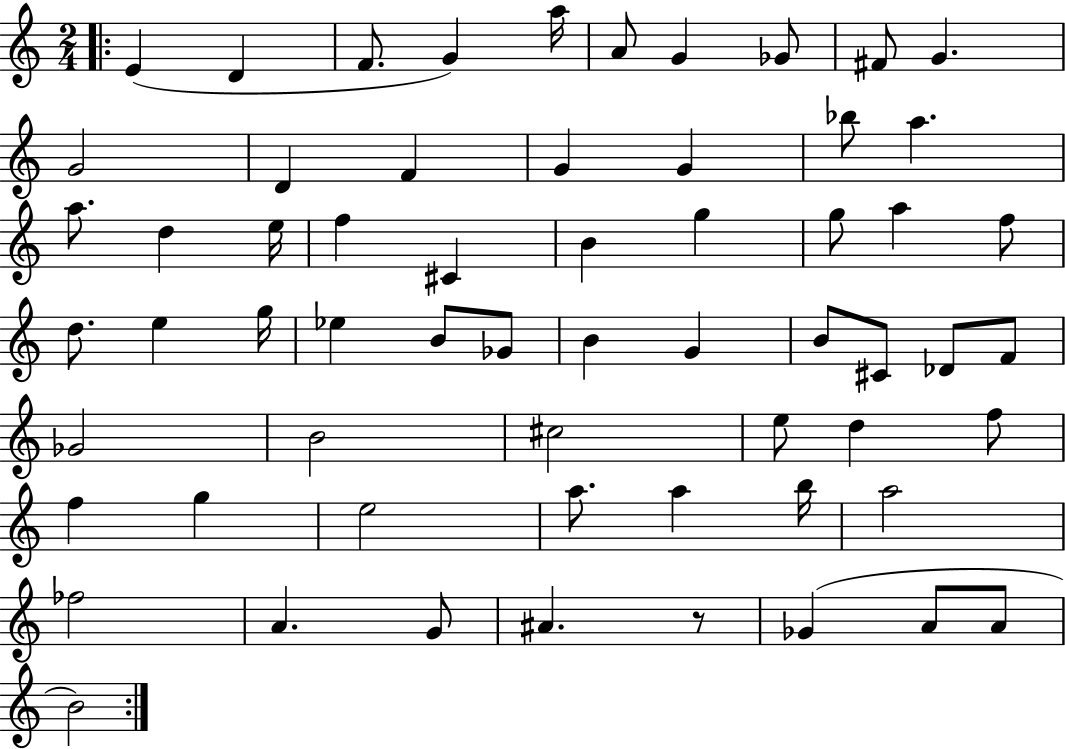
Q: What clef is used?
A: treble